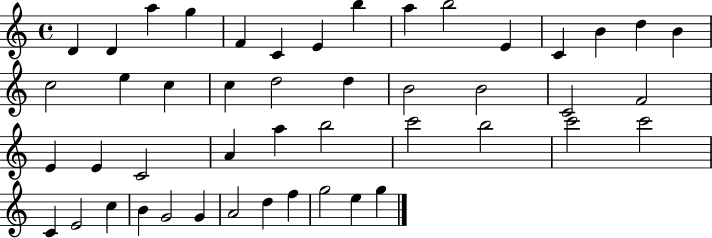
D4/q D4/q A5/q G5/q F4/q C4/q E4/q B5/q A5/q B5/h E4/q C4/q B4/q D5/q B4/q C5/h E5/q C5/q C5/q D5/h D5/q B4/h B4/h C4/h F4/h E4/q E4/q C4/h A4/q A5/q B5/h C6/h B5/h C6/h C6/h C4/q E4/h C5/q B4/q G4/h G4/q A4/h D5/q F5/q G5/h E5/q G5/q